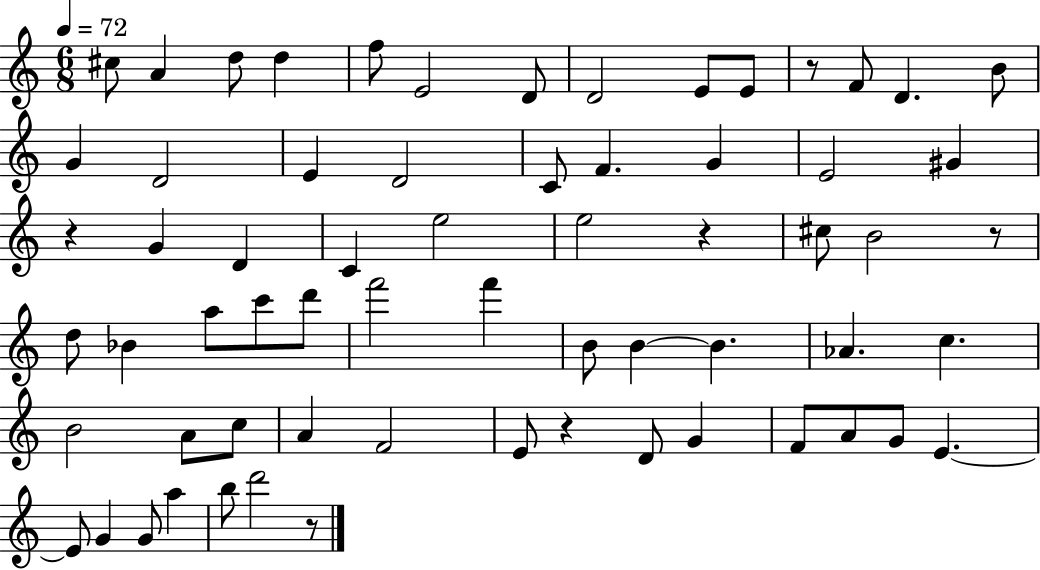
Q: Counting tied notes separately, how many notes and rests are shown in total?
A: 65